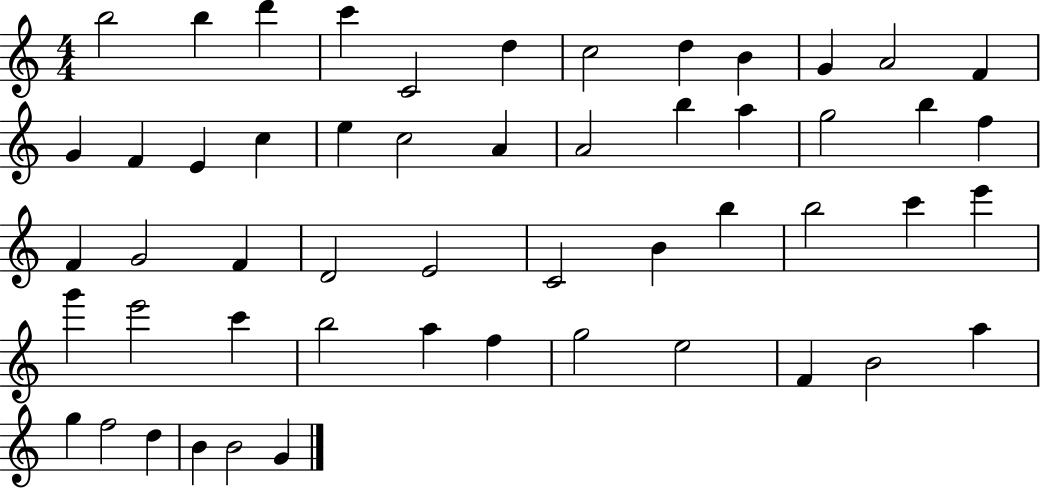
{
  \clef treble
  \numericTimeSignature
  \time 4/4
  \key c \major
  b''2 b''4 d'''4 | c'''4 c'2 d''4 | c''2 d''4 b'4 | g'4 a'2 f'4 | \break g'4 f'4 e'4 c''4 | e''4 c''2 a'4 | a'2 b''4 a''4 | g''2 b''4 f''4 | \break f'4 g'2 f'4 | d'2 e'2 | c'2 b'4 b''4 | b''2 c'''4 e'''4 | \break g'''4 e'''2 c'''4 | b''2 a''4 f''4 | g''2 e''2 | f'4 b'2 a''4 | \break g''4 f''2 d''4 | b'4 b'2 g'4 | \bar "|."
}